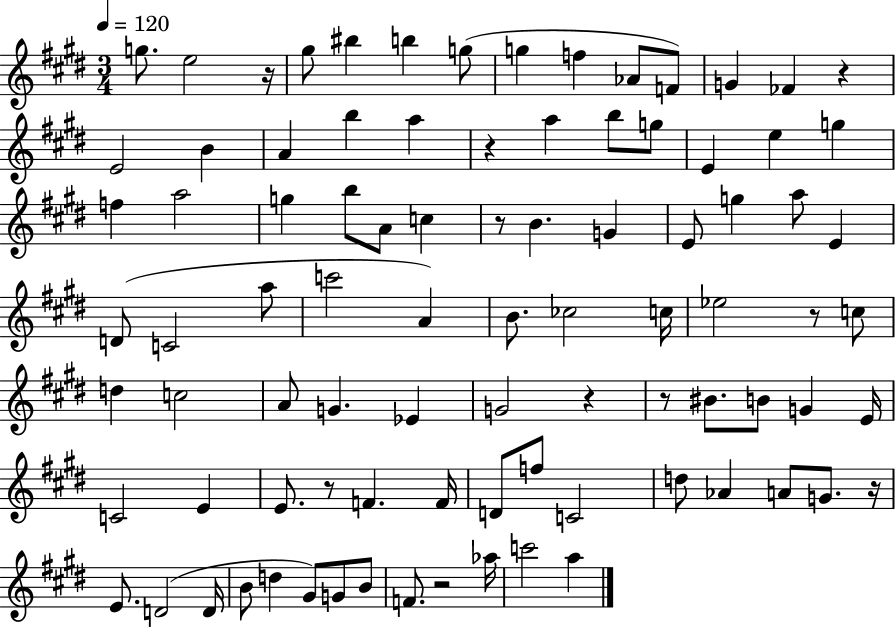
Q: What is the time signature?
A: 3/4